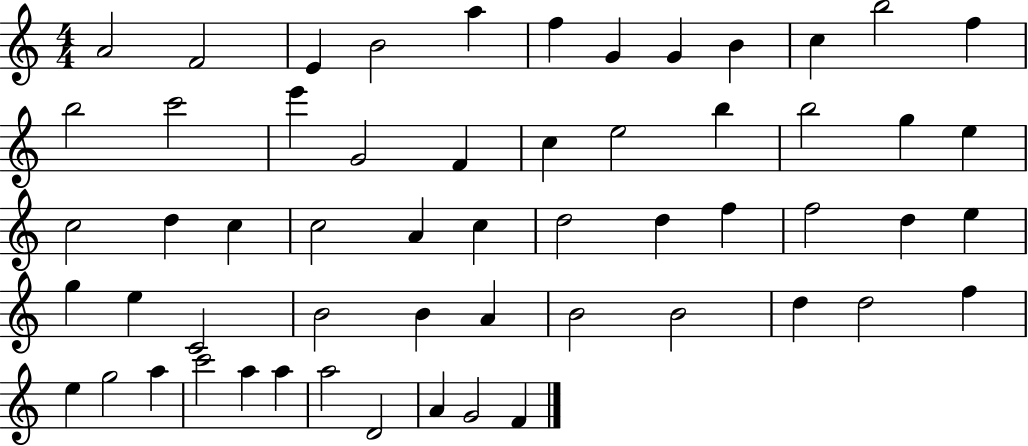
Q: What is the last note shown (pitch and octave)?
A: F4